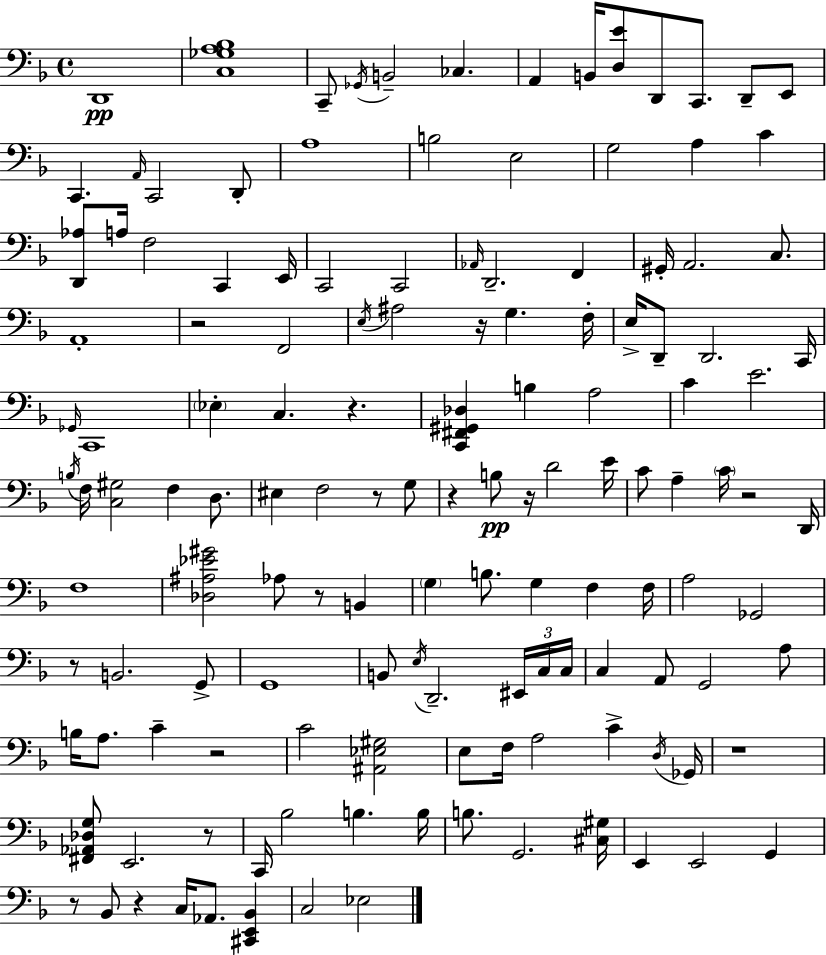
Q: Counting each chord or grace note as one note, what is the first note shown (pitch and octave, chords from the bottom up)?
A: D2